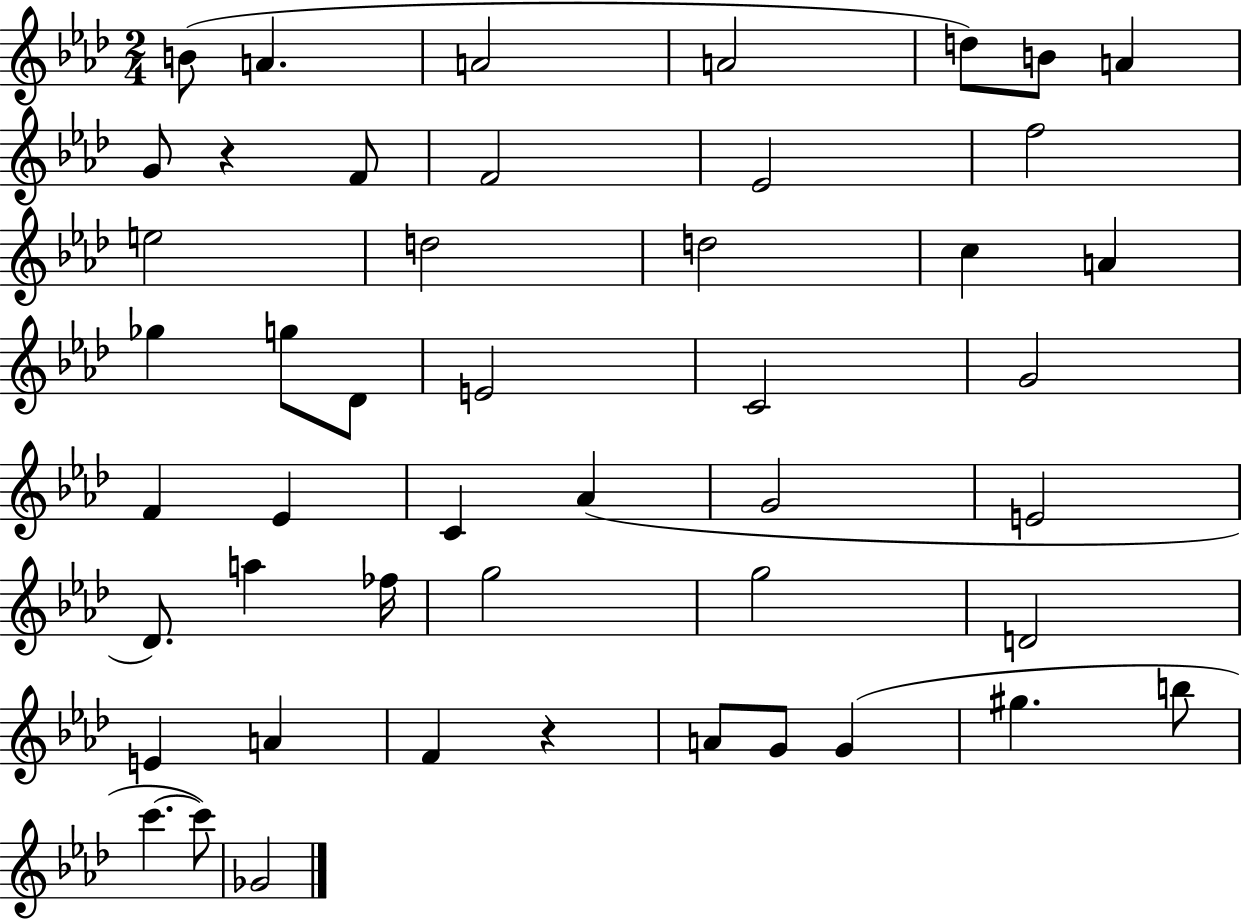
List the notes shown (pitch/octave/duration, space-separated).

B4/e A4/q. A4/h A4/h D5/e B4/e A4/q G4/e R/q F4/e F4/h Eb4/h F5/h E5/h D5/h D5/h C5/q A4/q Gb5/q G5/e Db4/e E4/h C4/h G4/h F4/q Eb4/q C4/q Ab4/q G4/h E4/h Db4/e. A5/q Fb5/s G5/h G5/h D4/h E4/q A4/q F4/q R/q A4/e G4/e G4/q G#5/q. B5/e C6/q. C6/e Gb4/h